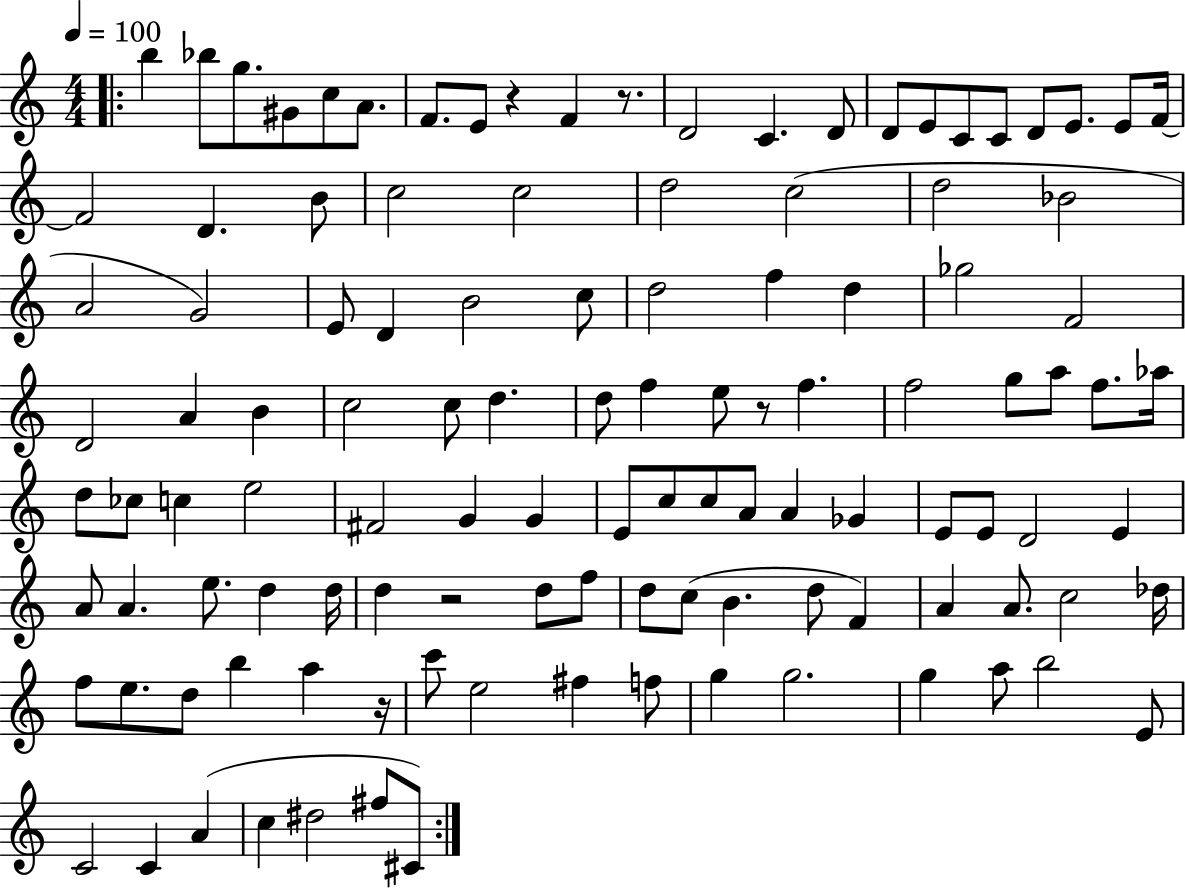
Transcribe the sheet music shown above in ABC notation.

X:1
T:
M:4/4
L:1/8
Q:1/4=100
K:C
|: b2 _b g3/2 ^G c A3/2 | F3/2 E z2 F2 z3/2 | D4 C3 D | D E C C D E3/2 E F/2- |
F4 D3 B | c4 c4 | d4 (c4 | d4 _B4 |
A4 G4) | E D2 B4 c | d4 f2 d2 | _g4 F4 |
D4 A2 B2 | c4 c d3 | d f2 e z f3 | f4 g a f3/2 _a/2 |
d _c =c2 e4 | ^F4 G2 G2 | E c c A A2 _G2 | E E D4 E2 |
A A3 e3/2 d2 d/2 | d2 z4 d f | d (c B3 d F2) | A2 A3/2 c4 _d/2 |
f e3/2 d b2 a2 z/2 | c' e4 ^f2 =f | g2 g6 | g2 a b4 E |
C4 C2 (A2 | c2 ^d4 ^f ^C) :|